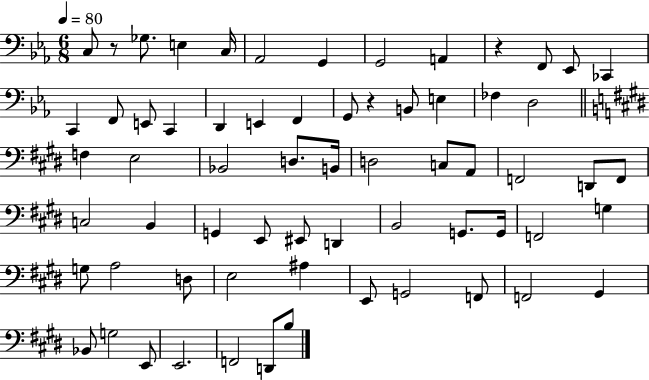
{
  \clef bass
  \numericTimeSignature
  \time 6/8
  \key ees \major
  \tempo 4 = 80
  c8 r8 ges8. e4 c16 | aes,2 g,4 | g,2 a,4 | r4 f,8 ees,8 ces,4 | \break c,4 f,8 e,8 c,4 | d,4 e,4 f,4 | g,8 r4 b,8 e4 | fes4 d2 | \break \bar "||" \break \key e \major f4 e2 | bes,2 d8. b,16 | d2 c8 a,8 | f,2 d,8 f,8 | \break c2 b,4 | g,4 e,8 eis,8 d,4 | b,2 g,8. g,16 | f,2 g4 | \break g8 a2 d8 | e2 ais4 | e,8 g,2 f,8 | f,2 gis,4 | \break bes,8 g2 e,8 | e,2. | f,2 d,8 b8 | \bar "|."
}